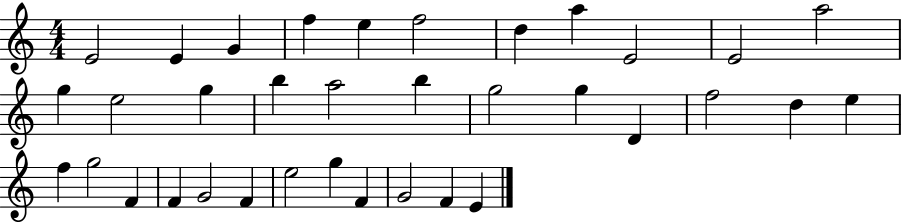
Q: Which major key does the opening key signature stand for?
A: C major